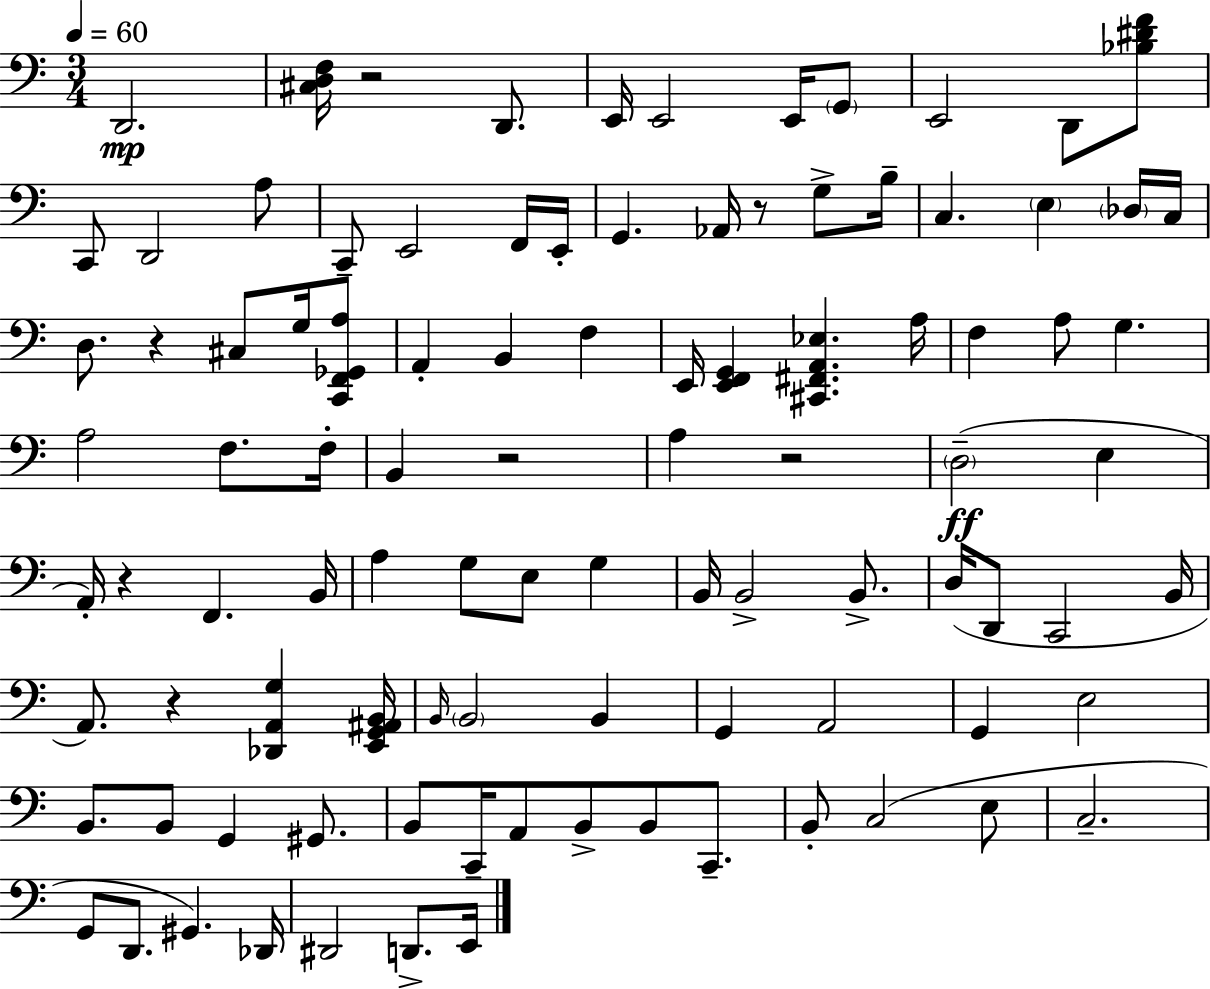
X:1
T:
M:3/4
L:1/8
Q:1/4=60
K:Am clef=bass
!mp!D,,6 | [^C,D,F,]/2 z4 D,,3/2 | E,,/2 E,,4 E,,/2 G,, | E,,4 D,, [_B,^DF] |
C,, D,,4 A, | !tenuto!C,, E,,4 F,,/2 .E,,/2 | G,,3 _A,,/2 z !accent!G, !tenuto!B,/2 | C,3 E,2 _D,/2 C,/2 |
D,3/2 z2 ^C, G,/2 [=C,,F,,_G,,A,] | .A,,2 B,,2 F,2 | E,,/2 [E,,F,,G,,]2 [^C,,^F,,A,,_E,]3 A,/2 | F,2 A, G,3 |
A,4 F,3/2 .F,/2 | B,,2 z4 | A,2 z4 | (!ff!!tenuto!D,4 E,2 |
.A,,/2) z2 F,,3 B,,/2 | A,2 G, E, G,2 | B,,/2 !accent!B,,4 !accent!B,,3/2 | (D,/2 D,, C,,4 B,,/2 |
A,,3/2) z2 [_D,,A,,G,]2 [E,,G,,^A,,B,,]/2 | {B,,/2} B,,4 B,,2 | G,,2 A,,4 | G,,2 E,4 |
B,,3/2 B,, G,,2 ^G,,3/2 | B,, !tenuto!C,,/2 A,, !accent!B,, B,, !tenuto!C,,3/2 | .B,, (C,4 E, | !tenuto!C,6 |
G,, D,,3/2 ^G,,3) _D,,/2 | ^D,,4 !accent!=D,,3/2 E,,/2 |]